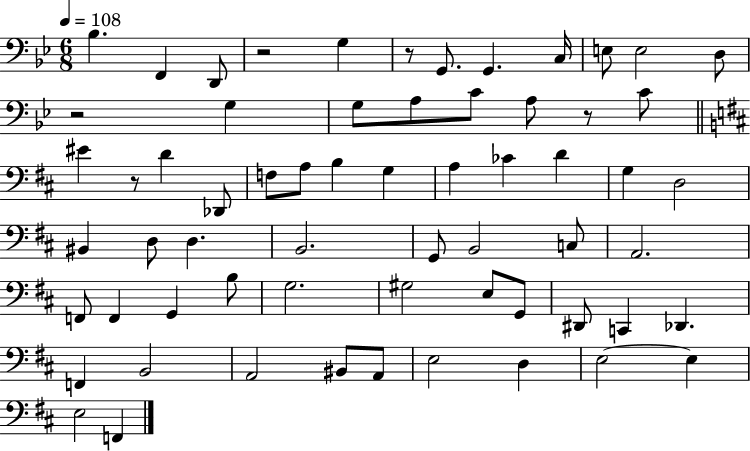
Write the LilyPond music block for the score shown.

{
  \clef bass
  \numericTimeSignature
  \time 6/8
  \key bes \major
  \tempo 4 = 108
  bes4. f,4 d,8 | r2 g4 | r8 g,8. g,4. c16 | e8 e2 d8 | \break r2 g4 | g8 a8 c'8 a8 r8 c'8 | \bar "||" \break \key d \major eis'4 r8 d'4 des,8 | f8 a8 b4 g4 | a4 ces'4 d'4 | g4 d2 | \break bis,4 d8 d4. | b,2. | g,8 b,2 c8 | a,2. | \break f,8 f,4 g,4 b8 | g2. | gis2 e8 g,8 | dis,8 c,4 des,4. | \break f,4 b,2 | a,2 bis,8 a,8 | e2 d4 | e2~ e4 | \break e2 f,4 | \bar "|."
}